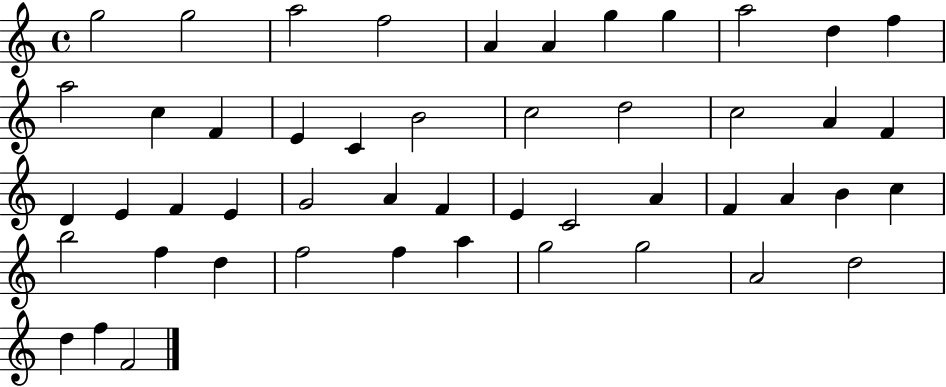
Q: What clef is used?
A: treble